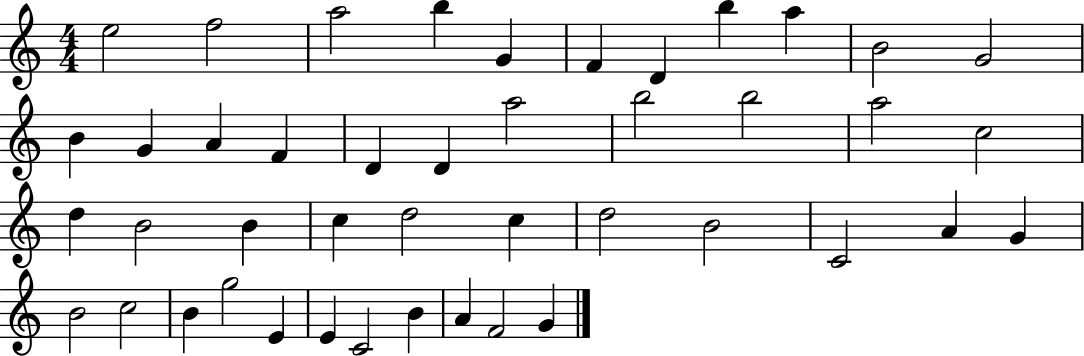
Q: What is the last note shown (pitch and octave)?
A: G4